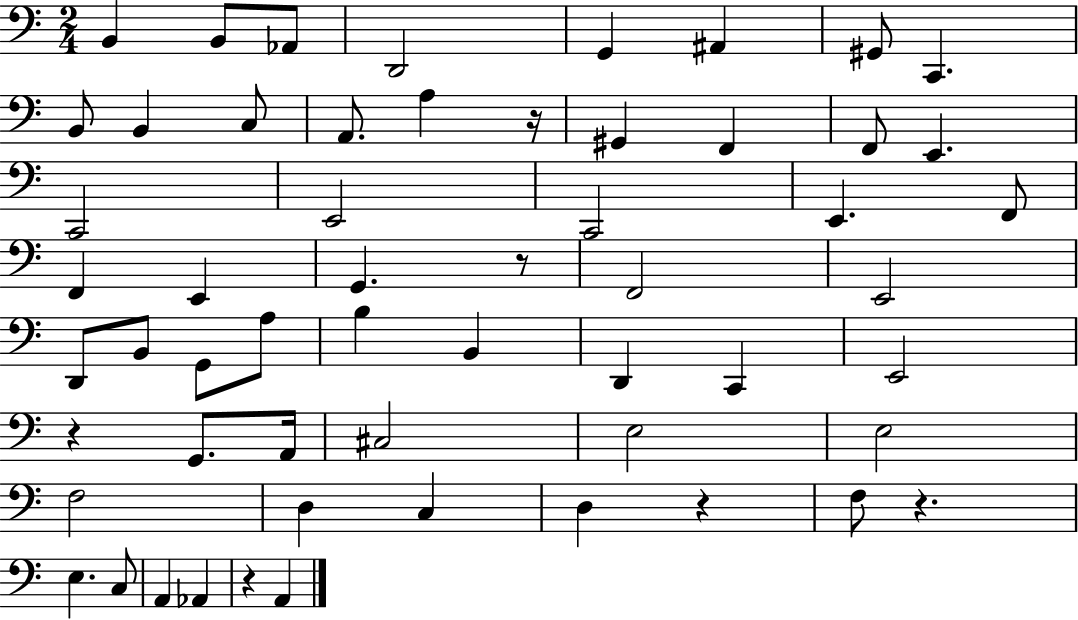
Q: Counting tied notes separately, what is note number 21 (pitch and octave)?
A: E2